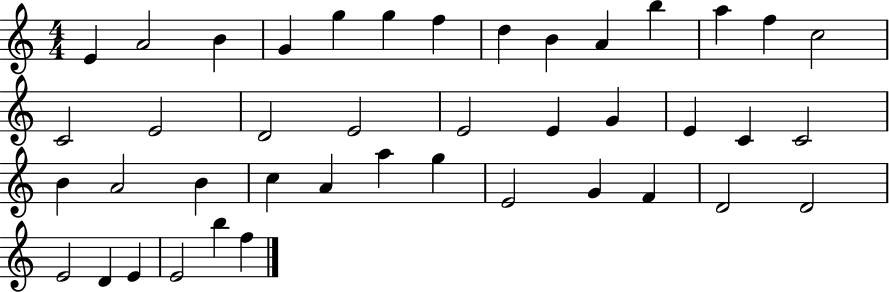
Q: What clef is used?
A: treble